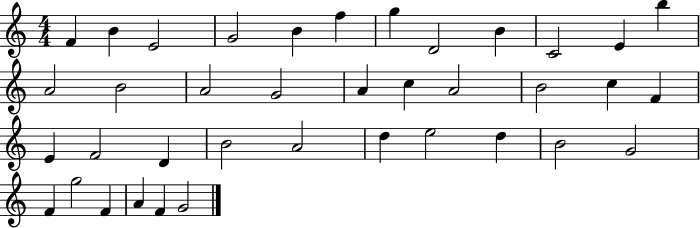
F4/q B4/q E4/h G4/h B4/q F5/q G5/q D4/h B4/q C4/h E4/q B5/q A4/h B4/h A4/h G4/h A4/q C5/q A4/h B4/h C5/q F4/q E4/q F4/h D4/q B4/h A4/h D5/q E5/h D5/q B4/h G4/h F4/q G5/h F4/q A4/q F4/q G4/h